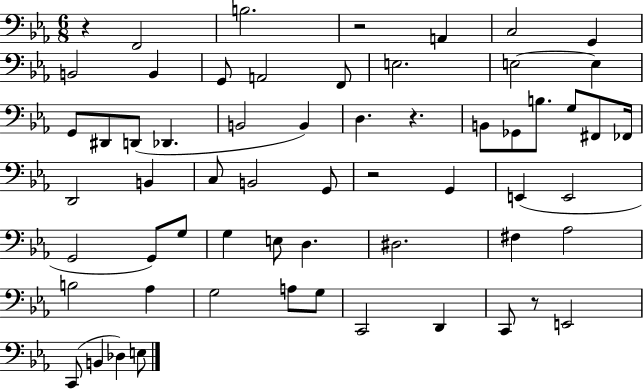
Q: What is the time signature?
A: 6/8